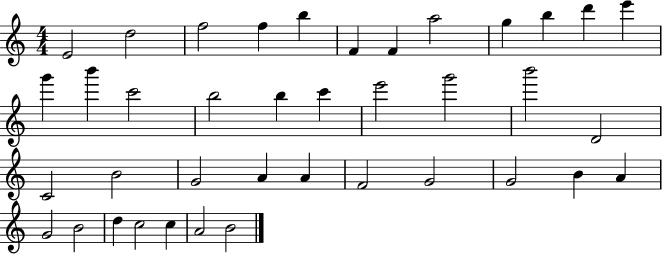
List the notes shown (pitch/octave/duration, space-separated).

E4/h D5/h F5/h F5/q B5/q F4/q F4/q A5/h G5/q B5/q D6/q E6/q G6/q B6/q C6/h B5/h B5/q C6/q E6/h G6/h B6/h D4/h C4/h B4/h G4/h A4/q A4/q F4/h G4/h G4/h B4/q A4/q G4/h B4/h D5/q C5/h C5/q A4/h B4/h